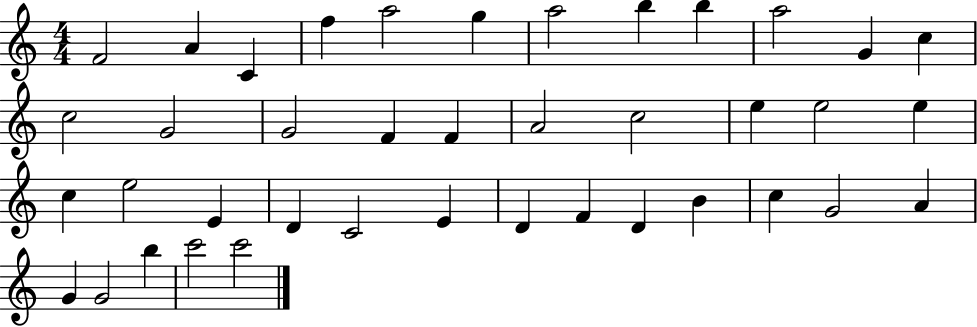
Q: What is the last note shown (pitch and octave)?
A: C6